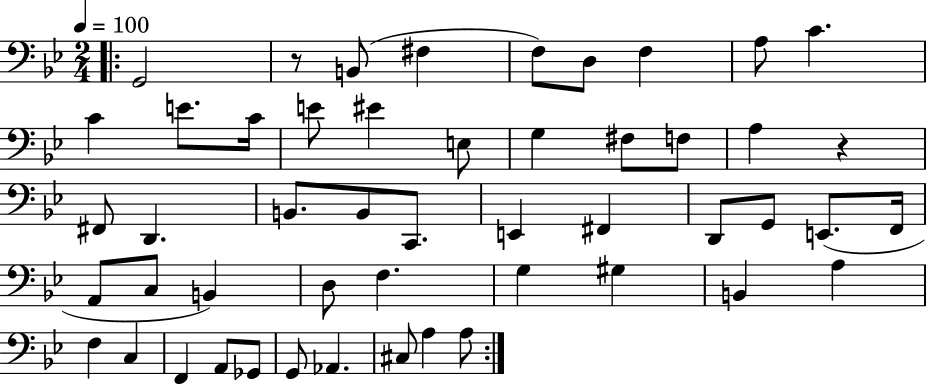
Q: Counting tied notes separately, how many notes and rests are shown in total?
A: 50